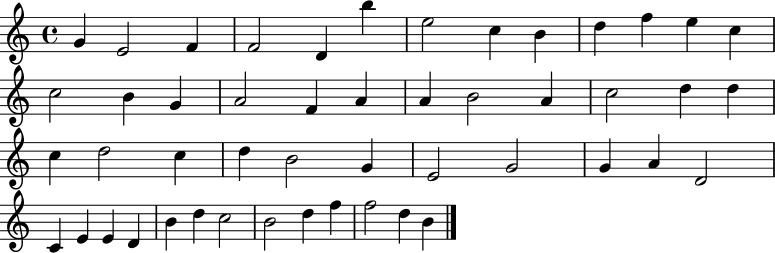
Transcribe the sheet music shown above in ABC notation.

X:1
T:
M:C
L:1/8
K:C
G2 E4 F2 | F4 D2 b2 | e4 c2 B2 | d2 f2 e2 c2 |
c4 B2 G2 | A4 F2 A2 | A2 B4 A2 | c4 d2 d2 |
c2 d4 c2 | d2 B4 G2 | E4 G4 | G2 A2 D4 |
C2 E2 E2 D2 | B2 d2 c4 | B4 d2 f2 | f4 d2 B2 |]